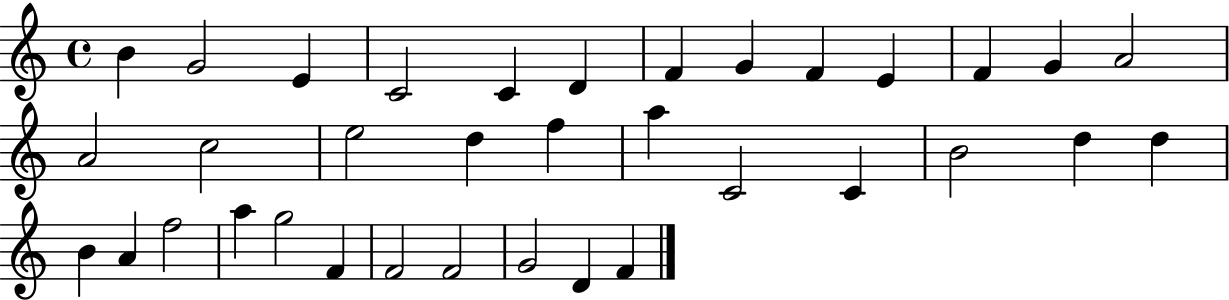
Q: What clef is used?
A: treble